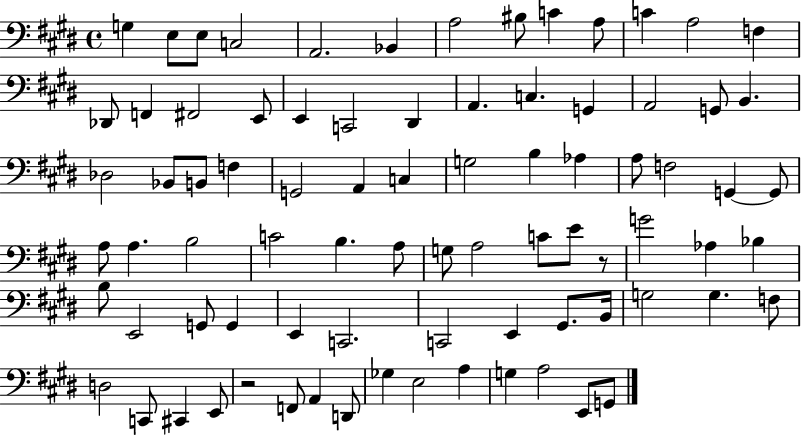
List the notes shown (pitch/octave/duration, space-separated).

G3/q E3/e E3/e C3/h A2/h. Bb2/q A3/h B#3/e C4/q A3/e C4/q A3/h F3/q Db2/e F2/q F#2/h E2/e E2/q C2/h D#2/q A2/q. C3/q. G2/q A2/h G2/e B2/q. Db3/h Bb2/e B2/e F3/q G2/h A2/q C3/q G3/h B3/q Ab3/q A3/e F3/h G2/q G2/e A3/e A3/q. B3/h C4/h B3/q. A3/e G3/e A3/h C4/e E4/e R/e G4/h Ab3/q Bb3/q B3/e E2/h G2/e G2/q E2/q C2/h. C2/h E2/q G#2/e. B2/s G3/h G3/q. F3/e D3/h C2/e C#2/q E2/e R/h F2/e A2/q D2/e Gb3/q E3/h A3/q G3/q A3/h E2/e G2/e